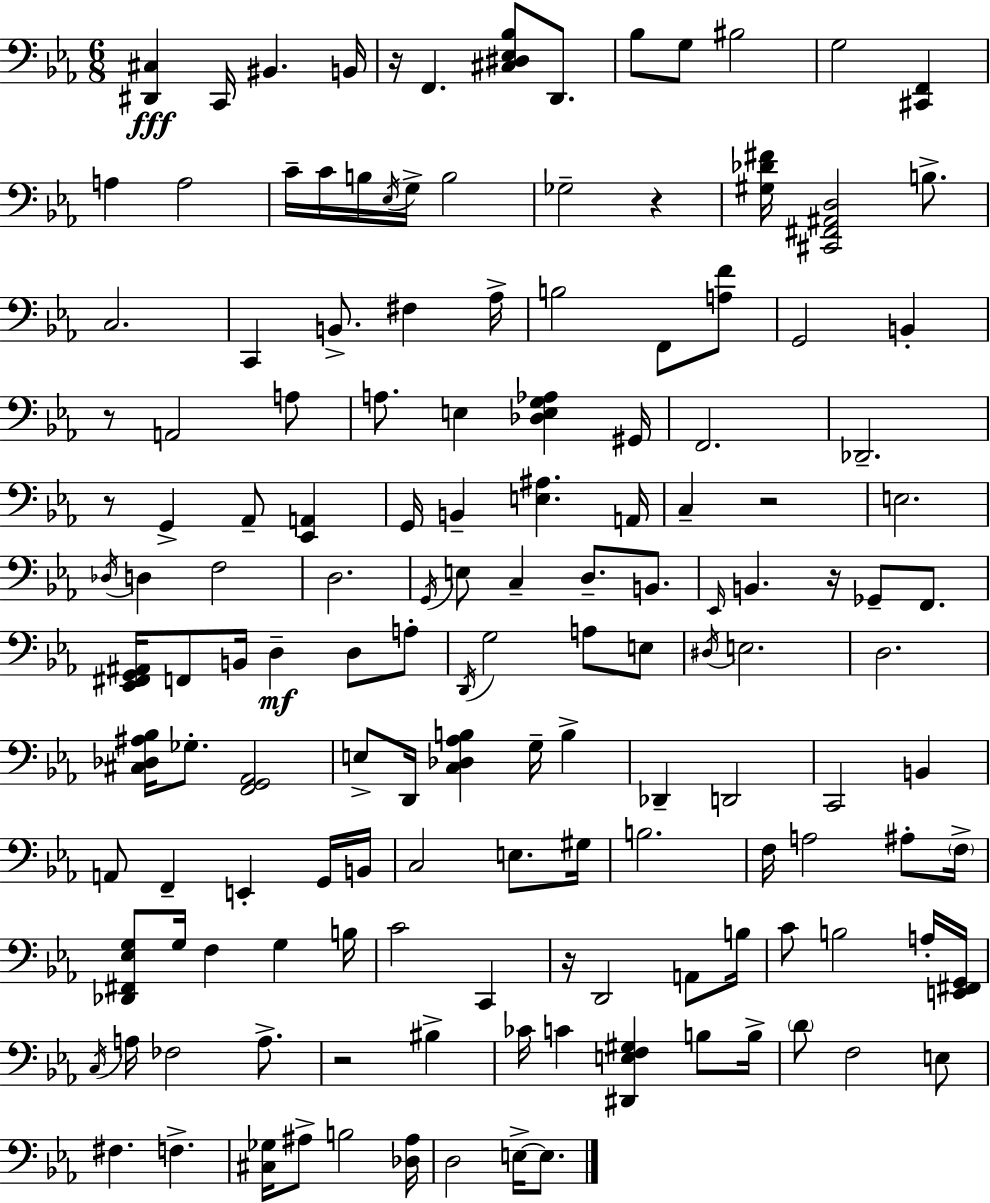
{
  \clef bass
  \numericTimeSignature
  \time 6/8
  \key ees \major
  <dis, cis>4\fff c,16 bis,4. b,16 | r16 f,4. <cis dis ees bes>8 d,8. | bes8 g8 bis2 | g2 <cis, f,>4 | \break a4 a2 | c'16-- c'16 b16 \acciaccatura { ees16 } g16-> b2 | ges2-- r4 | <gis des' fis'>16 <cis, fis, ais, d>2 b8.-> | \break c2. | c,4 b,8.-> fis4 aes16-> | b2 f,8 <a f'>8 | g,2 b,4-. | \break r8 a,2 a8 | a8. e4 <des e g aes>4 gis,16 | f,2. | des,2.-- | \break r8 g,4-> aes,8-- <ees, a,>4 | g,16 b,4-- <e ais>4. a,16 | c4-- r2 | e2. | \break \acciaccatura { des16 } d4 f2 | d2. | \acciaccatura { g,16 } e8 c4-- d8.-- b,8. | \grace { ees,16 } b,4. r16 ges,8-- f,8. | \break <ees, fis, g, ais,>16 f,8 b,16 d4--\mf d8 a8-. | \acciaccatura { d,16 } g2 a8 e8 | \acciaccatura { dis16 } e2. | d2. | \break <cis des ais bes>16 ges8.-. <f, g, aes,>2 | e8-> d,16 <c des aes b>4 g16-- b4-> | des,4-- d,2 | c,2 b,4 | \break a,8 f,4-- e,4-. g,16 b,16 | c2 e8. gis16 | b2. | f16 a2 ais8-. \parenthesize f16-> | \break <des, fis, ees g>8 g16 f4 g4 b16 | c'2 c,4 | r16 d,2 a,8 b16 | c'8 b2 a16-. <e, fis, g,>16 | \break \acciaccatura { c16 } a16 fes2 a8.-> | r2 bis4-> | ces'16 c'4 <dis, e f gis>4 b8 b16-> | \parenthesize d'8 f2 e8 | \break fis4. f4.-> | <cis ges>16 ais8-> b2 <des ais>16 | d2 e16->~ e8. | \bar "|."
}